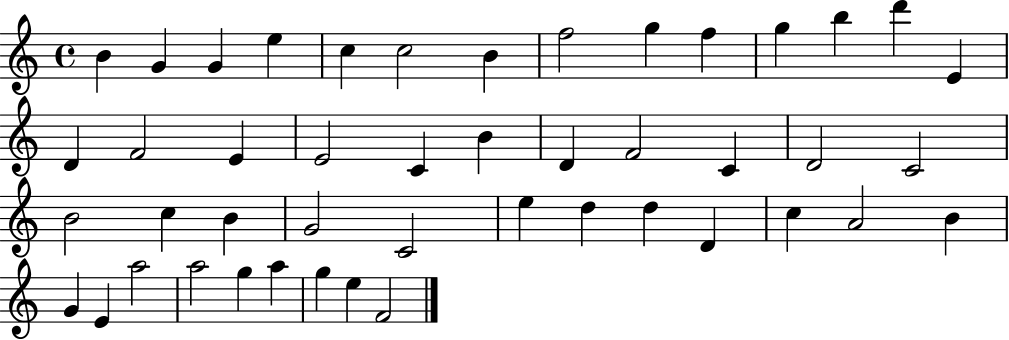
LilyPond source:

{
  \clef treble
  \time 4/4
  \defaultTimeSignature
  \key c \major
  b'4 g'4 g'4 e''4 | c''4 c''2 b'4 | f''2 g''4 f''4 | g''4 b''4 d'''4 e'4 | \break d'4 f'2 e'4 | e'2 c'4 b'4 | d'4 f'2 c'4 | d'2 c'2 | \break b'2 c''4 b'4 | g'2 c'2 | e''4 d''4 d''4 d'4 | c''4 a'2 b'4 | \break g'4 e'4 a''2 | a''2 g''4 a''4 | g''4 e''4 f'2 | \bar "|."
}